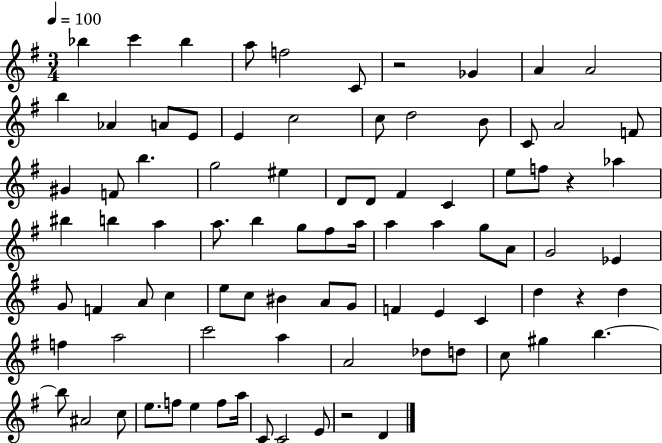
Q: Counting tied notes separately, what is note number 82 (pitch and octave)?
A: E4